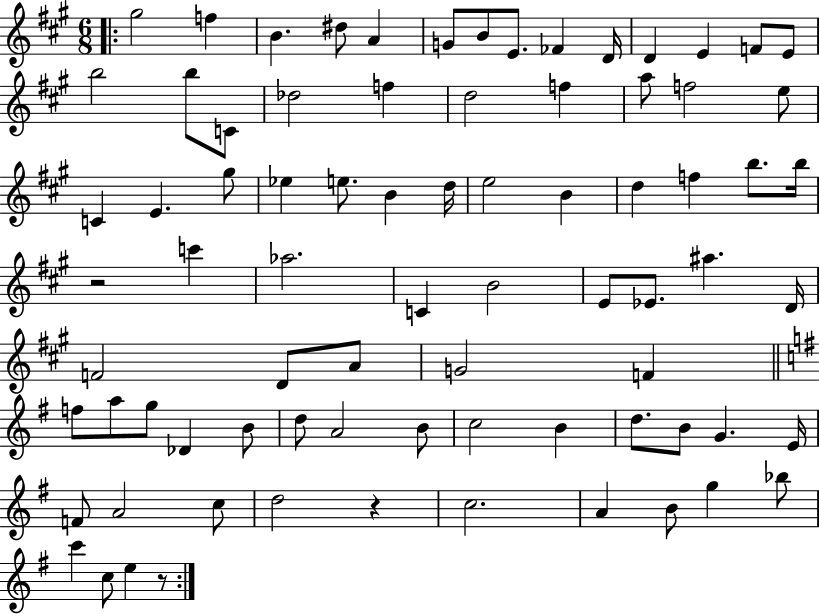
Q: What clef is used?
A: treble